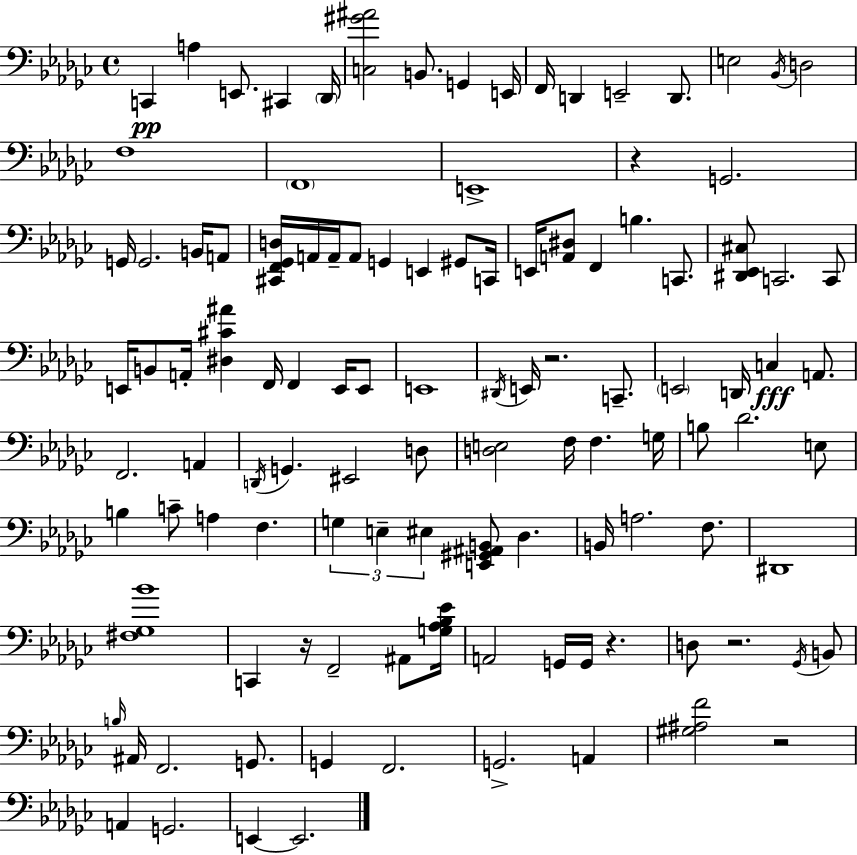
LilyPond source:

{
  \clef bass
  \time 4/4
  \defaultTimeSignature
  \key ees \minor
  c,4\pp a4 e,8. cis,4 \parenthesize des,16 | <c gis' ais'>2 b,8. g,4 e,16 | f,16 d,4 e,2-- d,8. | e2 \acciaccatura { bes,16 } d2 | \break f1 | \parenthesize f,1 | e,1-> | r4 g,2. | \break g,16 g,2. b,16 a,8 | <cis, f, ges, d>16 a,16 a,16-- a,8 g,4 e,4 gis,8 c,16 | e,16 <a, dis>8 f,4 b4. c,8. | <dis, ees, cis>8 c,2. c,8 | \break e,16 b,8 a,16-. <dis cis' ais'>4 f,16 f,4 e,16 e,8 | e,1 | \acciaccatura { dis,16 } e,16 r2. c,8.-- | \parenthesize e,2 d,16 c4\fff a,8. | \break f,2. a,4 | \acciaccatura { d,16 } g,4. eis,2 d8 | <d e>2 f16 f4. g16 | b8 des'2. e8 | \break b4 c'8-- a4 f4. | \tuplet 3/2 { g4 e4-- eis4 } <e, gis, ais, b,>8 des4. | b,16 a2. f8. | dis,1 | \break <fis ges bes'>1 | c,4 r16 f,2-- ais,8 <g aes bes ees'>16 | a,2 g,16 g,16 r4. | d8 r2. \acciaccatura { ges,16 } b,8 | \break \grace { b16 } ais,16 f,2. g,8. | g,4 f,2. | g,2.-> a,4 | <gis ais f'>2 r2 | \break a,4 g,2. | e,4~ e,2. | \bar "|."
}